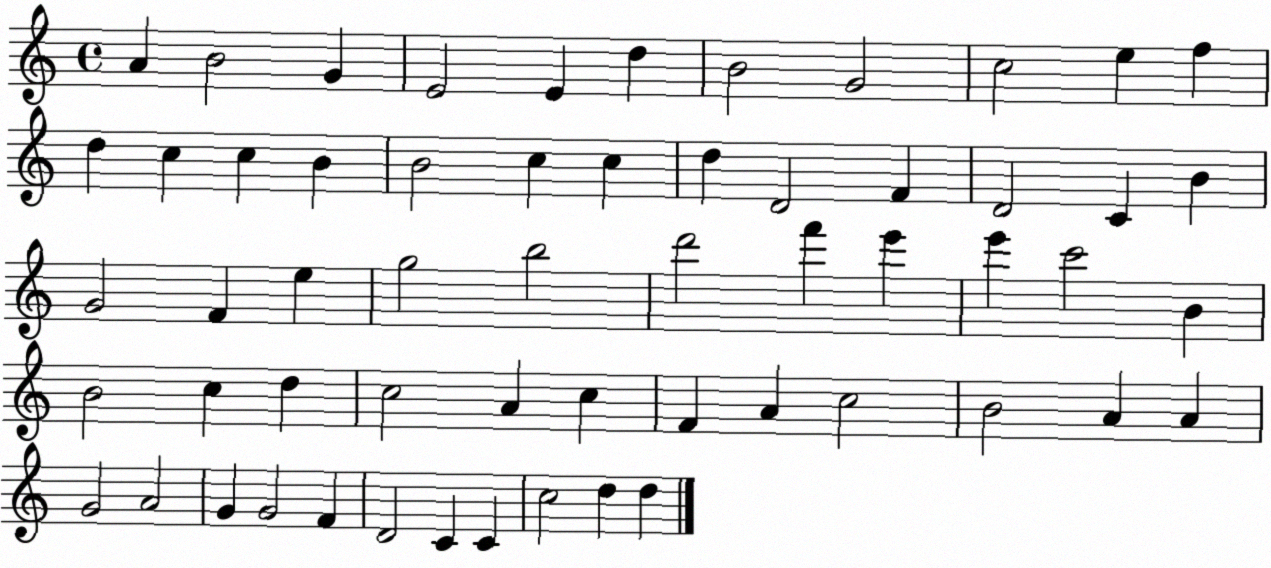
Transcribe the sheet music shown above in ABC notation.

X:1
T:
M:C
L:1/8
K:C
A2 B4 G2 | E4 E2 d2 | B4 G4 | c4 e2 f2 |
d2 c2 c2 B2 | B4 c2 c2 | d2 D4 F2 | D4 C2 B2 |
G4 F2 e2 | g4 b4 | d'4 f'2 e'2 | e'2 c'4 B2 |
B4 c2 d2 | c4 A2 c2 | F2 A2 c4 | B4 A2 A2 |
G4 A4 | G2 G4 F2 | D4 C2 C2 | c4 d2 d2 |]